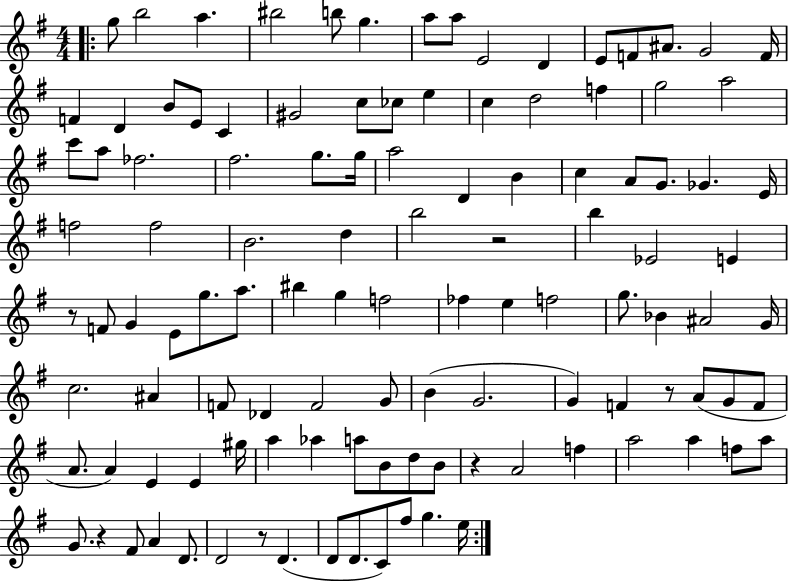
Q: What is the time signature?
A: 4/4